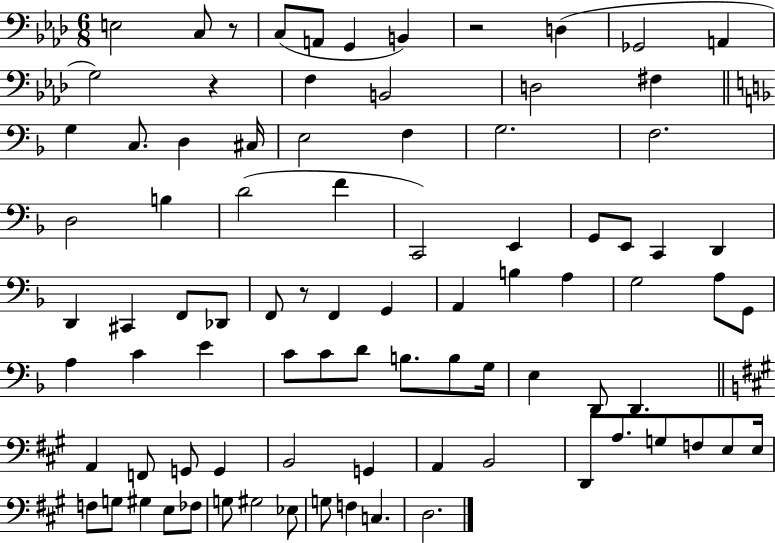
X:1
T:
M:6/8
L:1/8
K:Ab clef=bass
=E,4 C, z | (C, =A,, G,,2 =B,,2) | z4 (=D,2 | _G,,4 =A,,2 |
G,4) z2 | F,2 =B,,4 | =D,4 ^F,2 ||
K:Dm clef=bass
G,2 C,3/2 D,2 ^C,/2 | E,4 F,2 | G,6 | F,6 |
D,4 =B,2 | (D4 F2 | C,,4) E,,2 | G,, E,, C,,2 D,,2 |
D,,2 ^C,,2 F,, _D,, | F,, z F,,2 G,,2 | A,,2 =B,2 A,2 | G,4 A, G,, |
A,2 C2 E2 | C C D =B,3/2 =B, G,/2 | E,2 D,, D,,3 ||
K:A clef=bass
A,,2 =F,, =G,, =G,,2 | B,,4 =G,,2 | A,,2 B,,4 | D,, A,3/2 =G, =F, E, E,/2 |
=F, =G, ^G,2 E, _F, | =G, ^G,4 _E, | =G, =F,2 =C,3 | D,6 |]